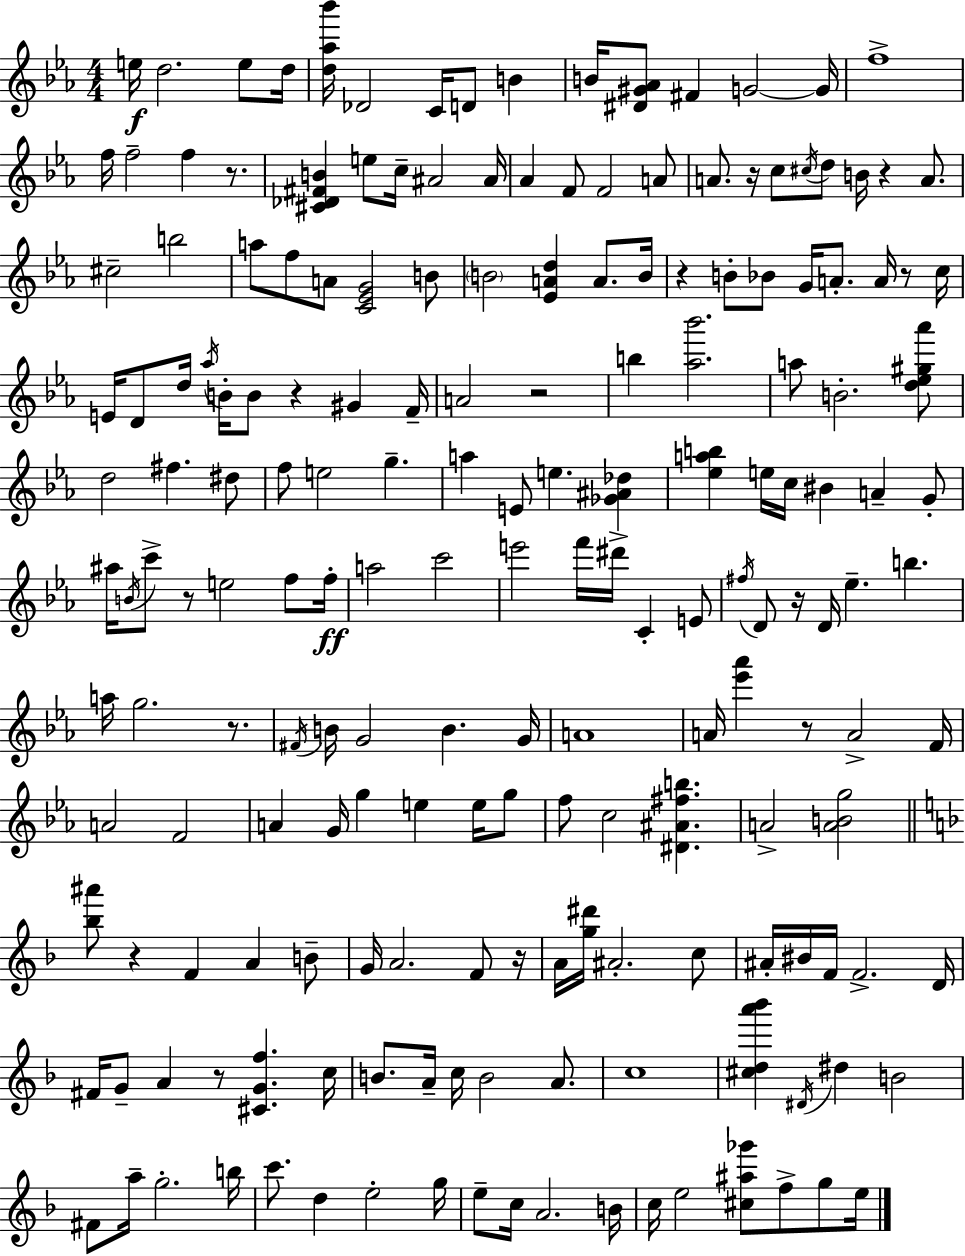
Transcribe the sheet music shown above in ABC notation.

X:1
T:
M:4/4
L:1/8
K:Eb
!f!=e/2 d6 =e d/2 | [dab']/2 _D4 C/2 =D =B2 | =B/2 [^D^GA] ^F2 =G4- =G/2 | !accent!f8 |
f/2 !tenuto!f4 f2 z3/2 | [^C_D^F=B]2 =e !tenuto!=c/2 ^A4 ^A/2 | A2 F F4 =A | =A3/2 z/2 c {/^c/2} d =B/2 z2 =A3/2 |
!tenuto!^c4 =b4 | =a f =A [CEG]4 =B | =B4 [E=Ad]2 =A3/2 =B/2 | z2 .=B _B G/2 .=A3/2 =A/2 z c/2 |
=E/2 D d/2 {/a/2} .=B/2 =B z2 ^G2 !tenuto!F/2 | =A4 z4 | =b2 [a_b']6 | =a .=B6 [de^g_a'] |
d4 ^f3 ^d | f =e4 !tenuto!g3 | =a2 =E =e3 [_G^A_d]2 | [e=a=b]2 =e/2 c/2 ^B2 !tenuto!=A2 .G |
^a/2 {/=B/2} !accent!c' z =e4 f !ff!.f/2 | =a4 c'4 | =e'4 f'/2 !accent!^d'/2 .C2 =E | {/^f/2} D z/2 D/2 !tenuto!e3 =b3 |
=a/2 g6 z3/2 | {/^F/2} =B/2 G4 =B3 G/2 | =A8 | =A/2 [e'_a']2 z !accent!=A4 F/2 |
=A4 F4 | =A2 G/2 g2 =e2 =e/2 g | f c4 [^D^A^f=b]3 | !accent!=A4 [=A=Bg]4 ||
K:F
[b^a'] z2 F2 =A2 !tenuto!=B | G/2 A6 F z/2 | A/2 [g^d']/2 .^A6 c | .^A/2 ^B/2 F/2 !accent!F6 D/2 |
^F/2 !tenuto!G A2 z [^CG=f]3 =c/2 | =B3/2 !tenuto!A/2 c/2 =B4 A3/2 | c8 | [^cda'b']2 {/^D/2} ^d2 =B4 |
^F !tenuto!a/2 .g6 =b/2 | c'3/2 d2 .e4 g/2 | !tenuto!e c/2 A6 =B/2 | c/2 e4 [^c^a_g'] !accent!f =g e/2 |]